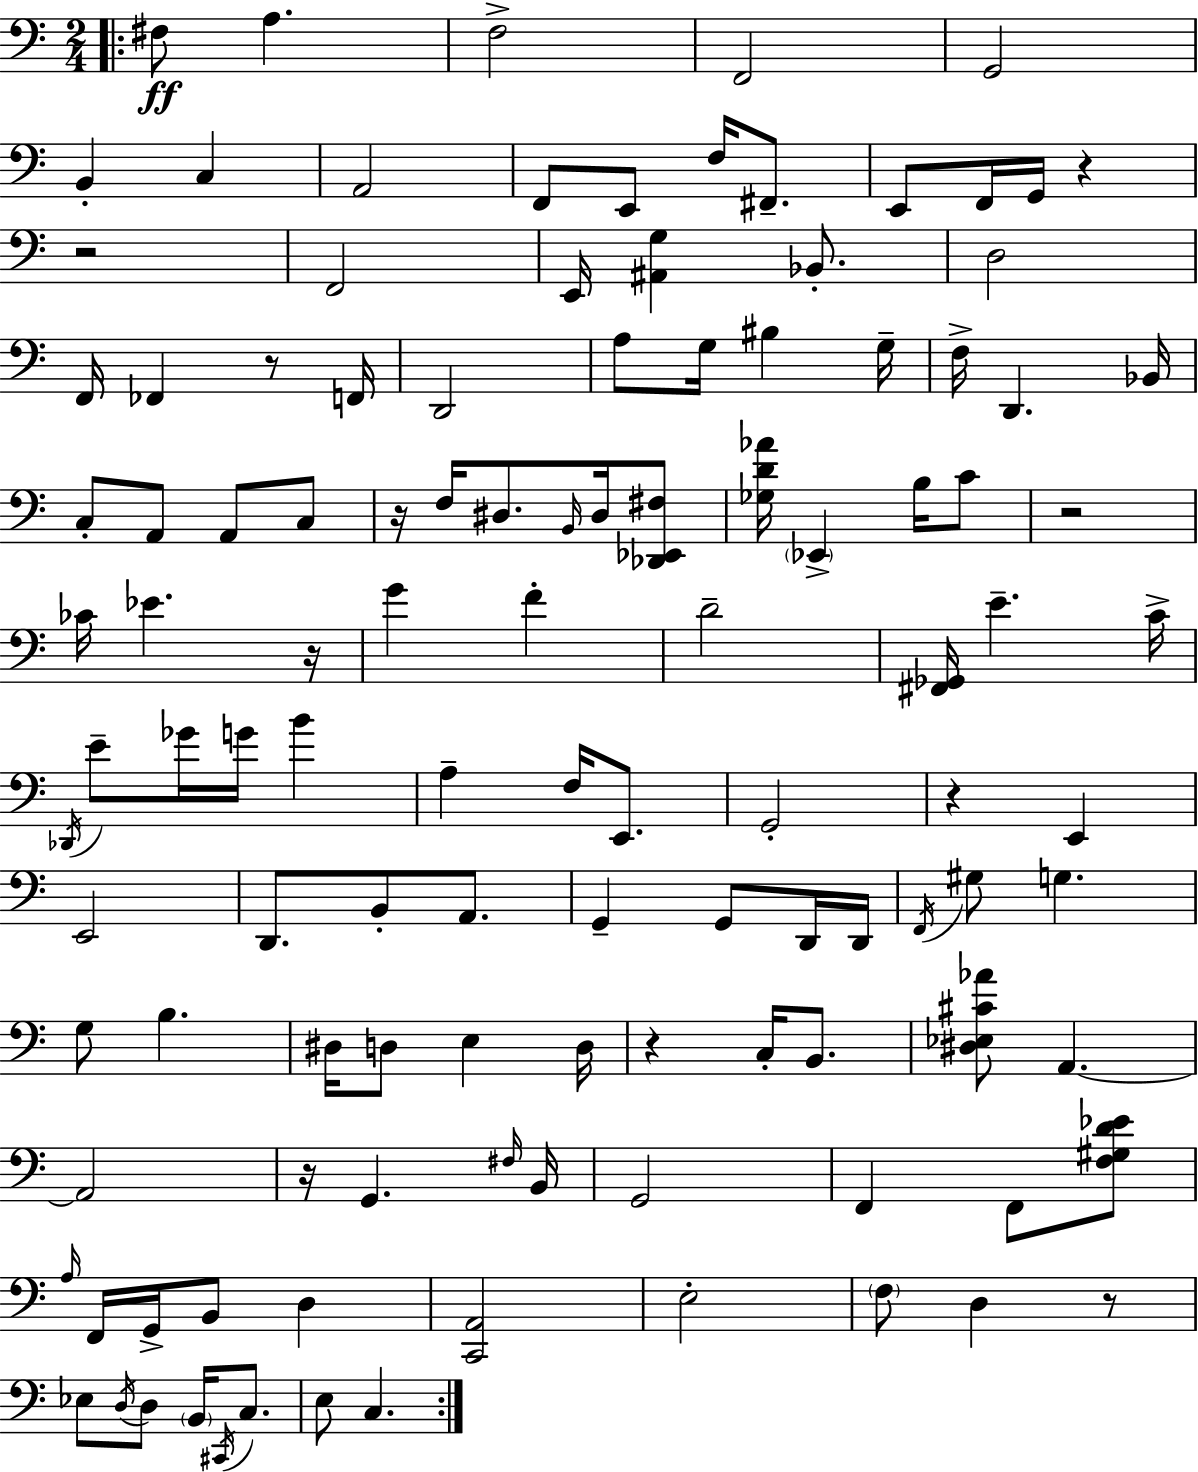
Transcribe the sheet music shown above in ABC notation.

X:1
T:
M:2/4
L:1/8
K:Am clef=bass
|: !ff!^F, A,3 | !accent!F,4 | F,,4 | G,,4 |
.B,,2 C,2 | A,,4 | F,, E,, F,/2 !tenuto!^F,,3/2 | E,, F,,/2 G,,/2 z2 |
z4 | F,,4 | E,,/2 [^A,,G,]2 ._B,,3/2 | D,4 |
F,,/2 _F,,2 z =F,,/2 | D,,4 | A, G,/2 ^B,2 !tenuto!G,/2 | !accent!F,/2 D,,3 _B,,/2 |
.C, A,, A,, C, | z/2 F,/2 ^D,3/2 {B,,/2} ^D,/2 [_D,,_E,,^F,] | [_G,D_A]/2 !accent!_E,,2 B,/2 C | z4 |
_C/2 _E3 z/2 | G2 .F2 | !tenuto!D4 | [^F,,_G,,]/2 !tenuto!E3 !accent!C/2 |
{/_D,,/2} !tenuto!E _G/2 =G/2 B2 | !tenuto!A,2 F,/2 E,,3/2 | .G,,4 | z2 E,,2 |
E,,4 | D,,3/2 .B,, A,,3/2 | !tenuto!G,,2 G,, D,,/2 D,,/2 | {/F,,/2} ^G, =G,3 |
G, B,3 | ^D,/2 =D, E,2 =D,/2 | z2 .C,/2 B,,3/2 | [^D,_E,^C_A] =A,,3- |
A,,4 | z/2 G,,3 {^F,/2} B,,/2 | G,,4 | F,,2 F,, [F,^G,D_E] |
{A,/2} F,,/2 !accent!G,,/2 B,, D,2 | [C,,A,,]4 | .E,4 | F, D,2 z |
_E, {/D,/2} D, B,,/2 {/^C,,/2} =C,3/2 | E, C,3 :|